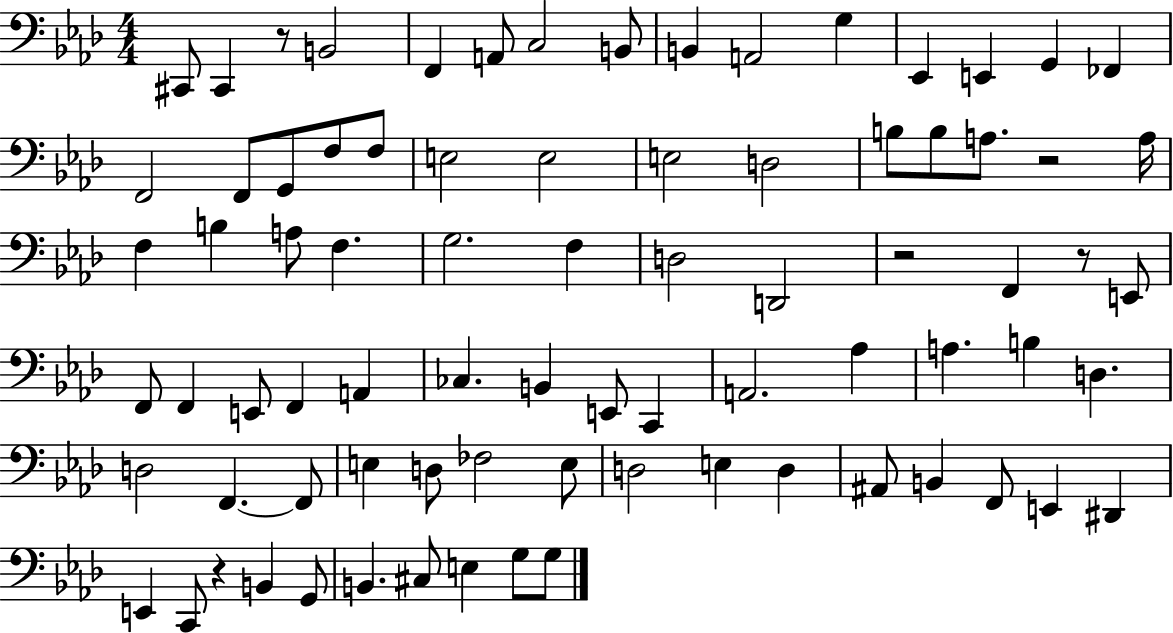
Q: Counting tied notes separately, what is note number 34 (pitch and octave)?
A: D3